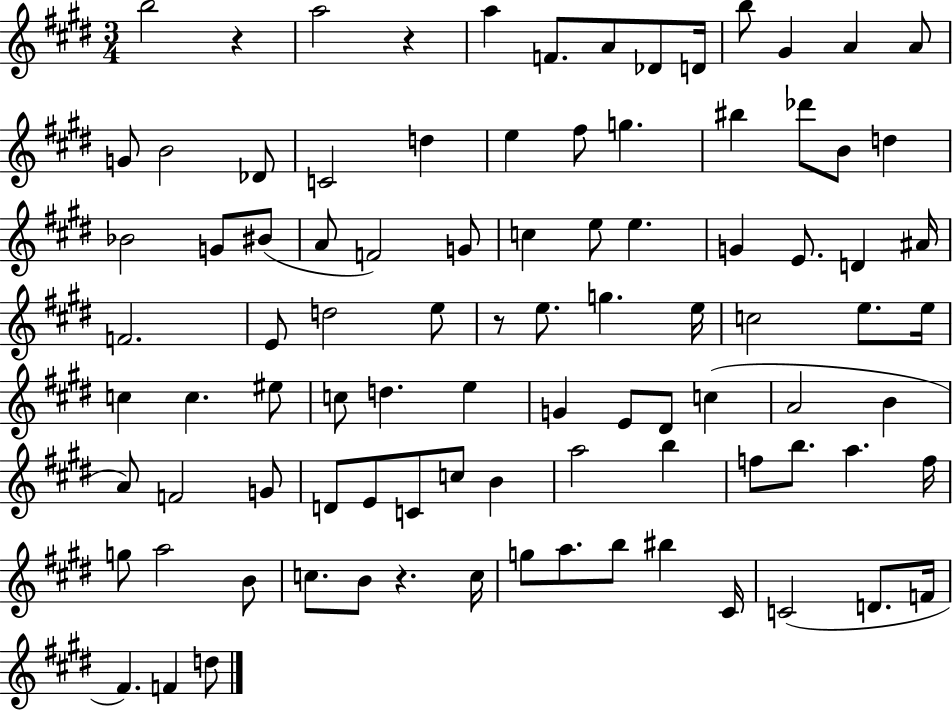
B5/h R/q A5/h R/q A5/q F4/e. A4/e Db4/e D4/s B5/e G#4/q A4/q A4/e G4/e B4/h Db4/e C4/h D5/q E5/q F#5/e G5/q. B#5/q Db6/e B4/e D5/q Bb4/h G4/e B#4/e A4/e F4/h G4/e C5/q E5/e E5/q. G4/q E4/e. D4/q A#4/s F4/h. E4/e D5/h E5/e R/e E5/e. G5/q. E5/s C5/h E5/e. E5/s C5/q C5/q. E#5/e C5/e D5/q. E5/q G4/q E4/e D#4/e C5/q A4/h B4/q A4/e F4/h G4/e D4/e E4/e C4/e C5/e B4/q A5/h B5/q F5/e B5/e. A5/q. F5/s G5/e A5/h B4/e C5/e. B4/e R/q. C5/s G5/e A5/e. B5/e B#5/q C#4/s C4/h D4/e. F4/s F#4/q. F4/q D5/e